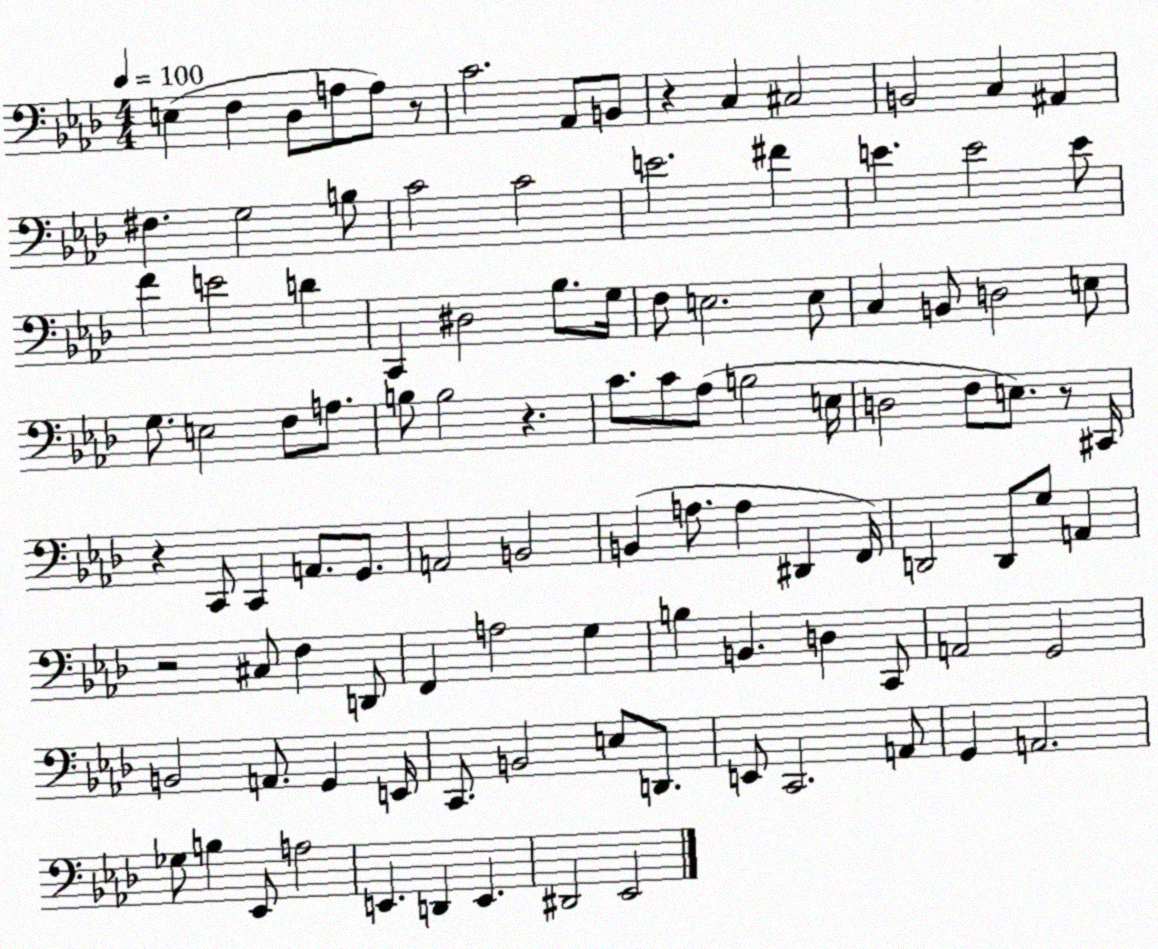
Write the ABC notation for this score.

X:1
T:
M:4/4
L:1/8
Q:1/4=100
K:Ab clef=bass
(=E,2 F,2 D, =A, =A,) z | C6 A,, =B,, | z2 C,2 ^C,4 | =B,,4 C,2 ^A,,2 |
^F,3 G,4 =B, | C4 C4 | =E6 ^F2 | =E3 =E4 =E |
F2 =E4 =D2 | C,,2 ^D,4 B,3/2 G,/2 | F, =E,6 =E, | C,2 =B,, =D,4 =E, |
G,3/2 =E,4 F, =A,3/2 | =B, =B,4 z3 | C3/2 C (A, =B,4 =E,/2 | =D,4 F, =E,3/2) z ^C,,/2 |
z2 C,, C,,2 =A,,3/2 G,,3/2 | =A,,4 =B,,4 | (=B,,2 =A,3/2 =A,2 ^D,,2 F,,/2) | =D,,4 =D,, G, =A,,2 |
z4 ^C, F,2 =D,, | F,,2 =A,4 G,2 | =B,2 =B,,3 =D,2 C,, | =A,,4 G,,4 |
=B,,4 =A,,3/2 G,,2 =E,,/2 | C,,3/2 =B,,4 =E, =D,,3/2 | =E,, C,,6 =A,, | G,,2 =A,,6 |
_G, =B,2 E,, =A,4 | =E,,3 =D,,2 =E,,3 | ^D,,4 E,,4 |]